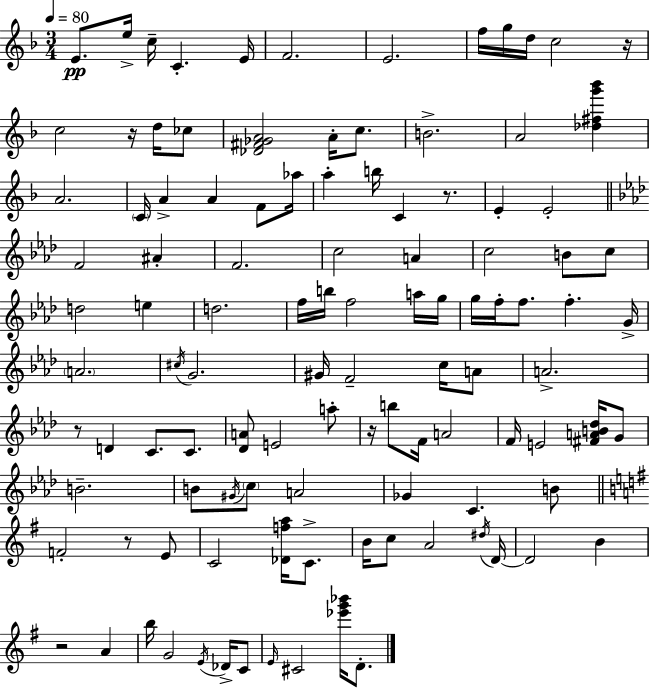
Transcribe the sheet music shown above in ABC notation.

X:1
T:
M:3/4
L:1/8
Q:1/4=80
K:Dm
!pp!E3/2 !accent!e/2 !tenuto!c/2 .C3 E/2 | F6 | E6 | f/2 g/2 d/2 c4 z/2 |
c4 z/2 d/2 _c | [_D^F_GA]4 .A/2 c3/2 | !accent!=B6 | A4 [_d^fg'b']2 |
A6 | C/2 !accent!A2 A2 F _a/2 | .a2 =b/2 C2 z3/2 | .E2 .E4 ||
K:Ab
F4 .^A2 | F6 | c4 =A2 | c4 =B c |
=d4 =e2 | =d6 | f/2 =b/2 f4 =a/2 g/2 | g/2 .f/2 f3/2 .f3 !accent!G/2 |
=A6 | {/^c/2} G6 | ^G/2 !tenuto!F4 c/2 =A | !accent!=A6 |
z =D2 C3/2 C3/2 | [D=A] =E4 .=a | z/2 =b F/2 =A4 | F/2 =E4 [^F=A=Bd]/2 G |
!tenuto!=B6 | =B {/^G/2} c =A4 | _G2 C3 =B ||
K:Em
.=F4 z E | C4 [_D=fa]/2 !accent!C3/2 | B/2 c A4 {/^d/2} =D/2- | D4 B2 |
z4 A2 | b/2 G4 {/E/2} !accent!_D/2 C | {E/2} ^C4 [_e'g'_b']/2 .D3/2 |]